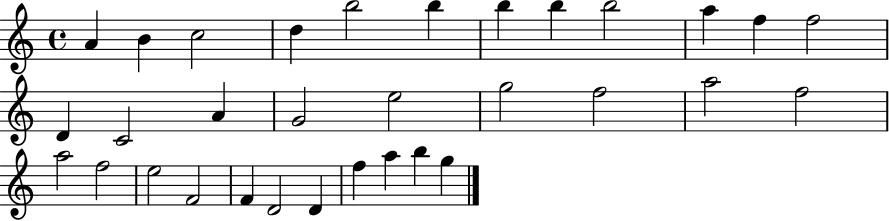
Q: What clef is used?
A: treble